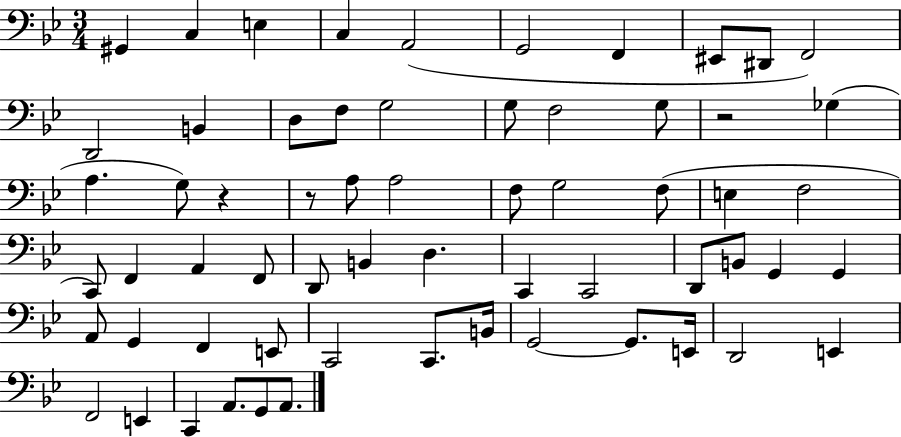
G#2/q C3/q E3/q C3/q A2/h G2/h F2/q E#2/e D#2/e F2/h D2/h B2/q D3/e F3/e G3/h G3/e F3/h G3/e R/h Gb3/q A3/q. G3/e R/q R/e A3/e A3/h F3/e G3/h F3/e E3/q F3/h C2/e F2/q A2/q F2/e D2/e B2/q D3/q. C2/q C2/h D2/e B2/e G2/q G2/q A2/e G2/q F2/q E2/e C2/h C2/e. B2/s G2/h G2/e. E2/s D2/h E2/q F2/h E2/q C2/q A2/e. G2/e A2/e.